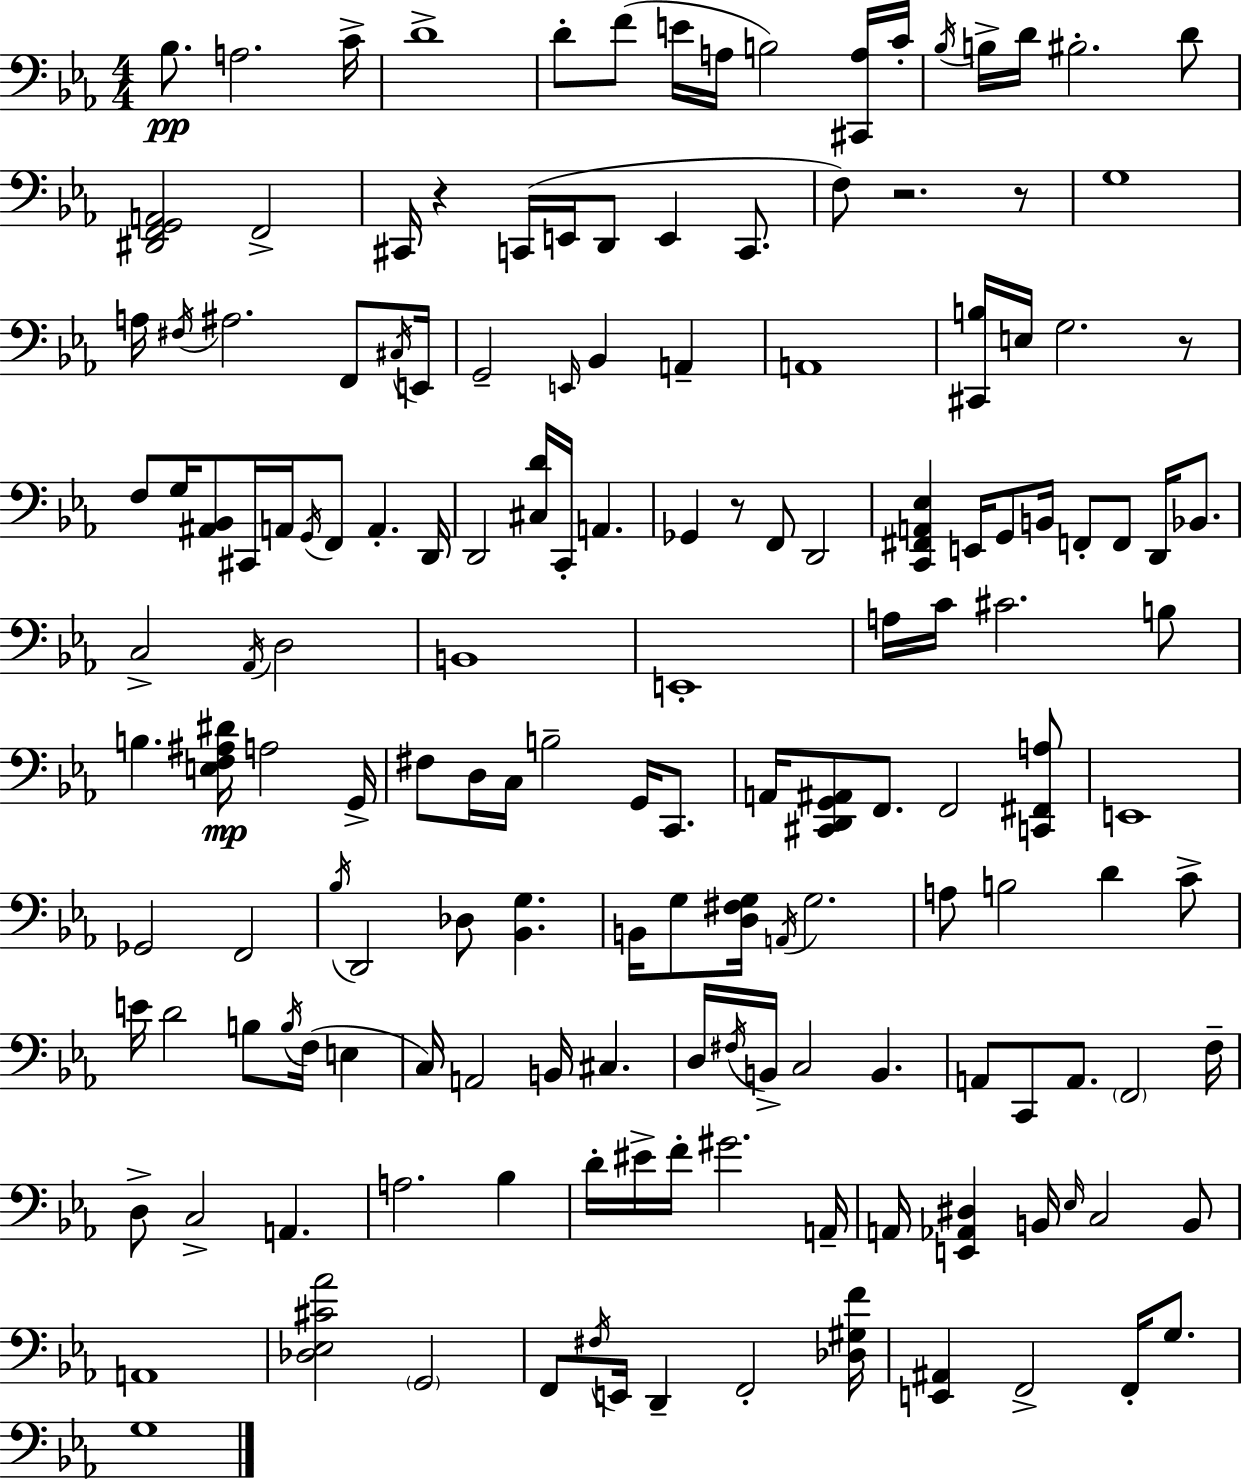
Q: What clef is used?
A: bass